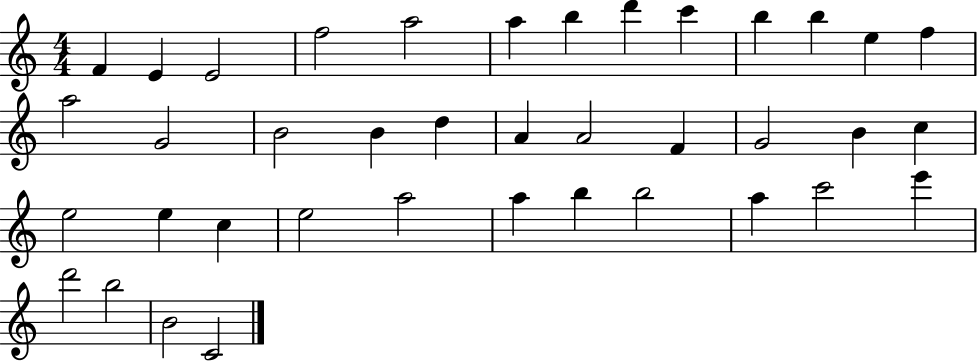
X:1
T:
M:4/4
L:1/8
K:C
F2 E2 E4 | f4 a4 | a2 b2 d'2 c'2 | b2 b2 e2 f2 |
a4 G4 | B4 B2 d2 | A2 A4 F2 | G4 B2 c2 |
e4 e2 c2 | e4 a4 | a2 b2 b4 | a2 c'4 e'2 |
d'4 b4 | B4 C4 |]